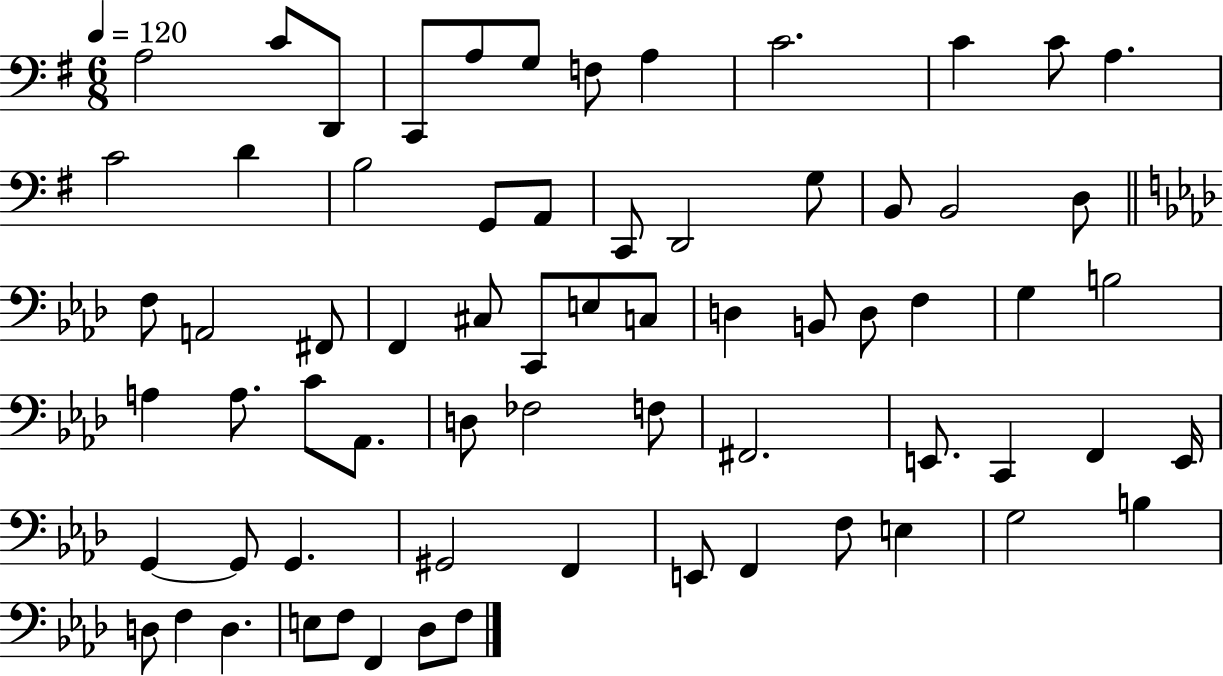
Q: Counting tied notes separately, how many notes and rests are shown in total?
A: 68